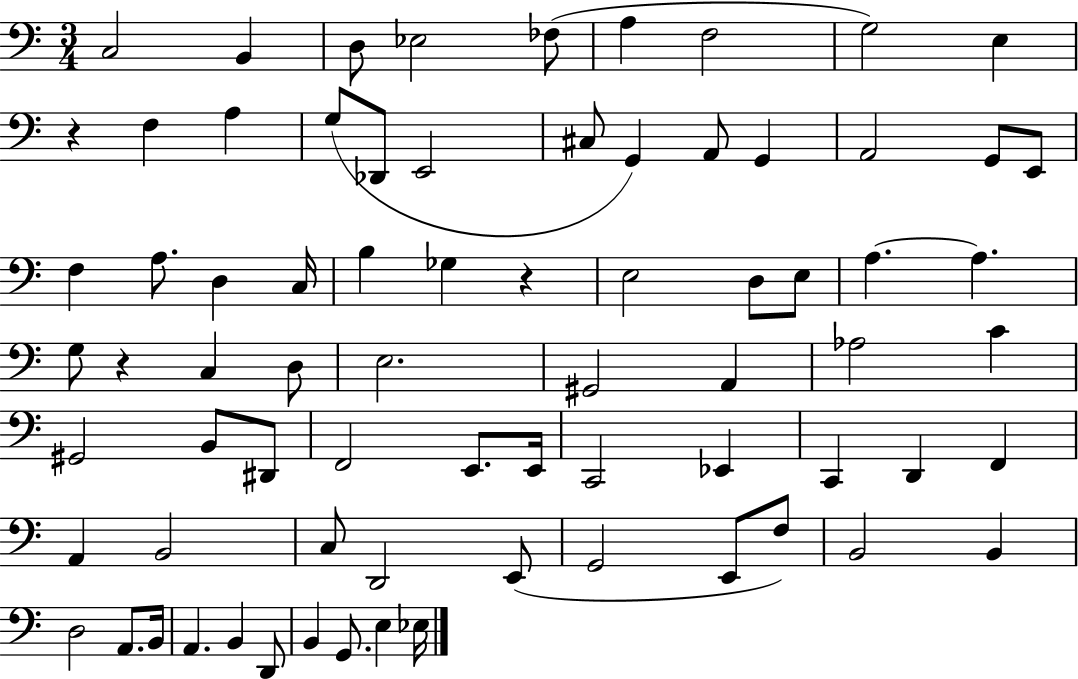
{
  \clef bass
  \numericTimeSignature
  \time 3/4
  \key c \major
  c2 b,4 | d8 ees2 fes8( | a4 f2 | g2) e4 | \break r4 f4 a4 | g8( des,8 e,2 | cis8 g,4) a,8 g,4 | a,2 g,8 e,8 | \break f4 a8. d4 c16 | b4 ges4 r4 | e2 d8 e8 | a4.~ a4. | \break g8 r4 c4 d8 | e2. | gis,2 a,4 | aes2 c'4 | \break gis,2 b,8 dis,8 | f,2 e,8. e,16 | c,2 ees,4 | c,4 d,4 f,4 | \break a,4 b,2 | c8 d,2 e,8( | g,2 e,8 f8) | b,2 b,4 | \break d2 a,8. b,16 | a,4. b,4 d,8 | b,4 g,8. e4 ees16 | \bar "|."
}